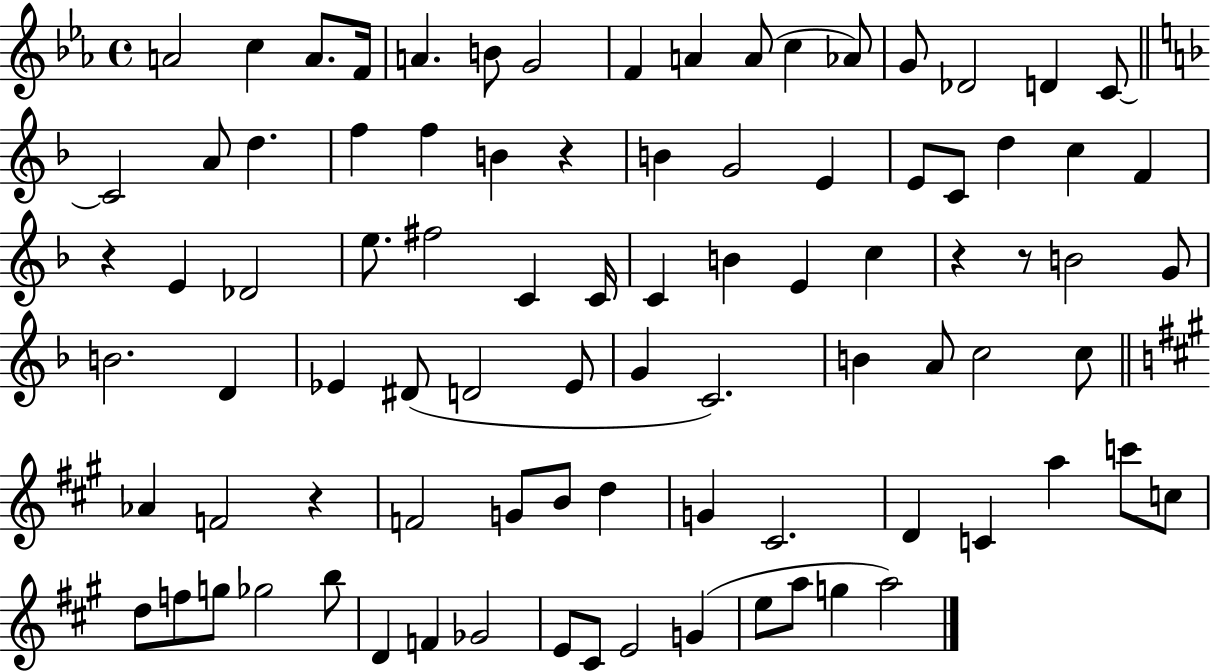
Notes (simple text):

A4/h C5/q A4/e. F4/s A4/q. B4/e G4/h F4/q A4/q A4/e C5/q Ab4/e G4/e Db4/h D4/q C4/e C4/h A4/e D5/q. F5/q F5/q B4/q R/q B4/q G4/h E4/q E4/e C4/e D5/q C5/q F4/q R/q E4/q Db4/h E5/e. F#5/h C4/q C4/s C4/q B4/q E4/q C5/q R/q R/e B4/h G4/e B4/h. D4/q Eb4/q D#4/e D4/h Eb4/e G4/q C4/h. B4/q A4/e C5/h C5/e Ab4/q F4/h R/q F4/h G4/e B4/e D5/q G4/q C#4/h. D4/q C4/q A5/q C6/e C5/e D5/e F5/e G5/e Gb5/h B5/e D4/q F4/q Gb4/h E4/e C#4/e E4/h G4/q E5/e A5/e G5/q A5/h